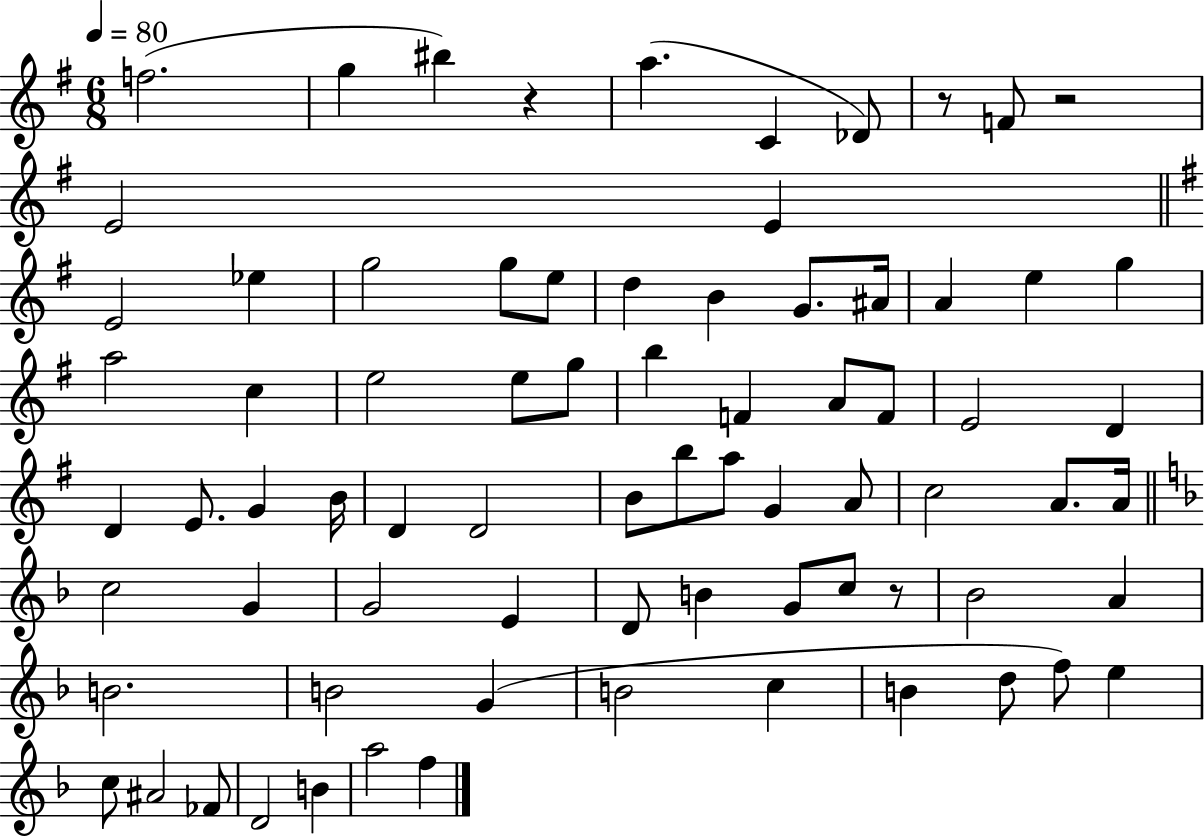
{
  \clef treble
  \numericTimeSignature
  \time 6/8
  \key g \major
  \tempo 4 = 80
  f''2.( | g''4 bis''4) r4 | a''4.( c'4 des'8) | r8 f'8 r2 | \break e'2 e'4 | \bar "||" \break \key g \major e'2 ees''4 | g''2 g''8 e''8 | d''4 b'4 g'8. ais'16 | a'4 e''4 g''4 | \break a''2 c''4 | e''2 e''8 g''8 | b''4 f'4 a'8 f'8 | e'2 d'4 | \break d'4 e'8. g'4 b'16 | d'4 d'2 | b'8 b''8 a''8 g'4 a'8 | c''2 a'8. a'16 | \break \bar "||" \break \key f \major c''2 g'4 | g'2 e'4 | d'8 b'4 g'8 c''8 r8 | bes'2 a'4 | \break b'2. | b'2 g'4( | b'2 c''4 | b'4 d''8 f''8) e''4 | \break c''8 ais'2 fes'8 | d'2 b'4 | a''2 f''4 | \bar "|."
}